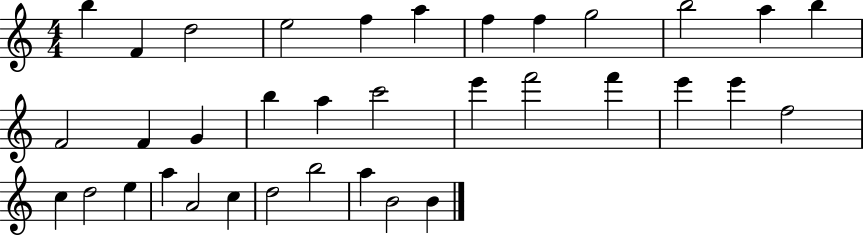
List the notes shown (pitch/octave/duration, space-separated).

B5/q F4/q D5/h E5/h F5/q A5/q F5/q F5/q G5/h B5/h A5/q B5/q F4/h F4/q G4/q B5/q A5/q C6/h E6/q F6/h F6/q E6/q E6/q F5/h C5/q D5/h E5/q A5/q A4/h C5/q D5/h B5/h A5/q B4/h B4/q